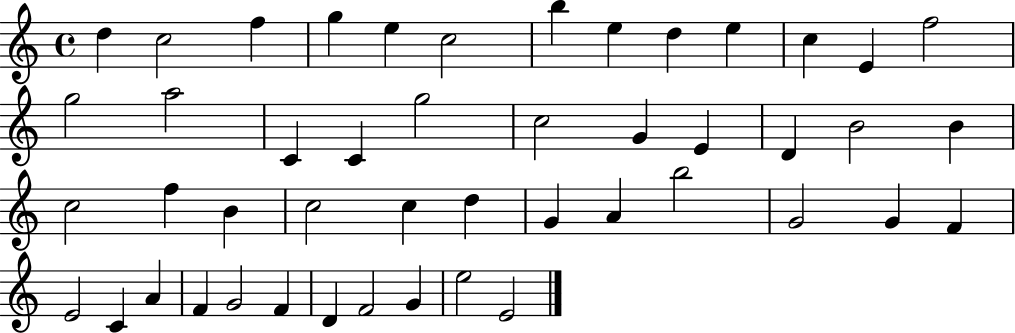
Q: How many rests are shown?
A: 0